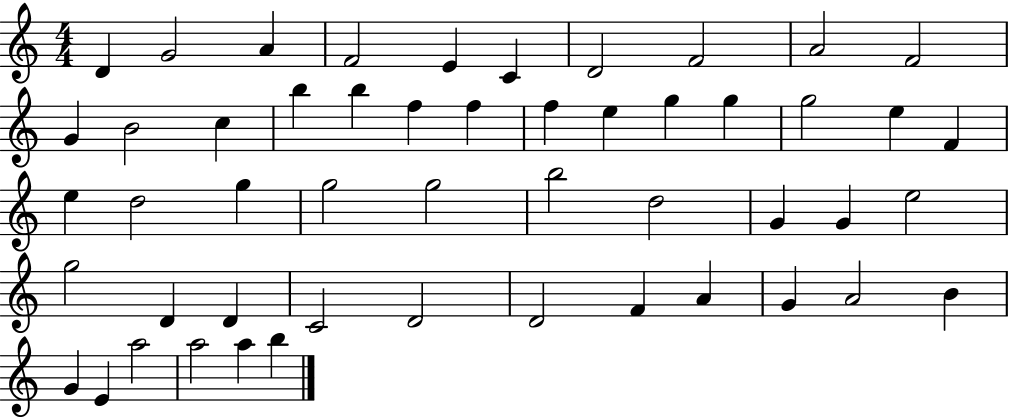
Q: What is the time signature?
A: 4/4